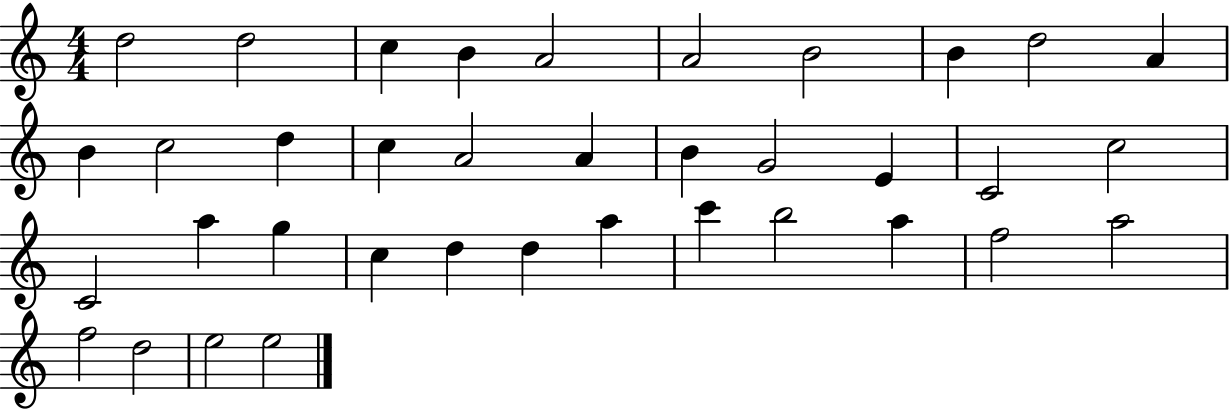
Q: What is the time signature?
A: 4/4